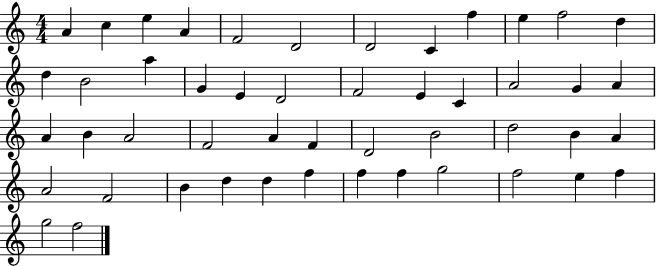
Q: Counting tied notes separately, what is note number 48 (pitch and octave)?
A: G5